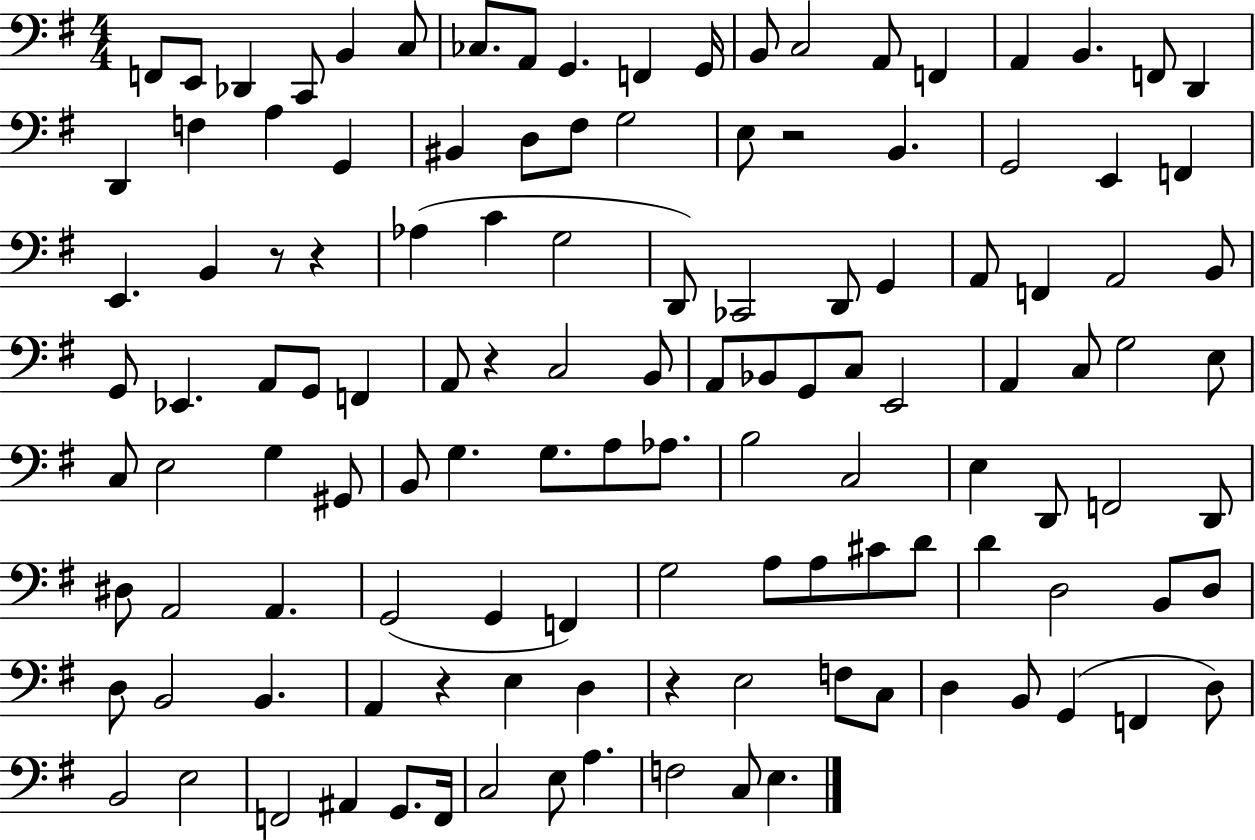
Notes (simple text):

F2/e E2/e Db2/q C2/e B2/q C3/e Cb3/e. A2/e G2/q. F2/q G2/s B2/e C3/h A2/e F2/q A2/q B2/q. F2/e D2/q D2/q F3/q A3/q G2/q B#2/q D3/e F#3/e G3/h E3/e R/h B2/q. G2/h E2/q F2/q E2/q. B2/q R/e R/q Ab3/q C4/q G3/h D2/e Cb2/h D2/e G2/q A2/e F2/q A2/h B2/e G2/e Eb2/q. A2/e G2/e F2/q A2/e R/q C3/h B2/e A2/e Bb2/e G2/e C3/e E2/h A2/q C3/e G3/h E3/e C3/e E3/h G3/q G#2/e B2/e G3/q. G3/e. A3/e Ab3/e. B3/h C3/h E3/q D2/e F2/h D2/e D#3/e A2/h A2/q. G2/h G2/q F2/q G3/h A3/e A3/e C#4/e D4/e D4/q D3/h B2/e D3/e D3/e B2/h B2/q. A2/q R/q E3/q D3/q R/q E3/h F3/e C3/e D3/q B2/e G2/q F2/q D3/e B2/h E3/h F2/h A#2/q G2/e. F2/s C3/h E3/e A3/q. F3/h C3/e E3/q.